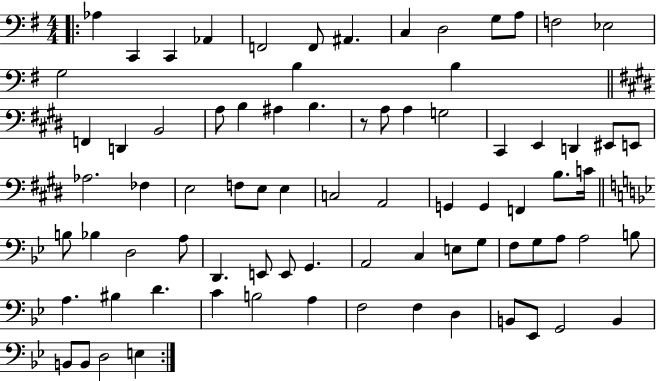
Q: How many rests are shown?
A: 1